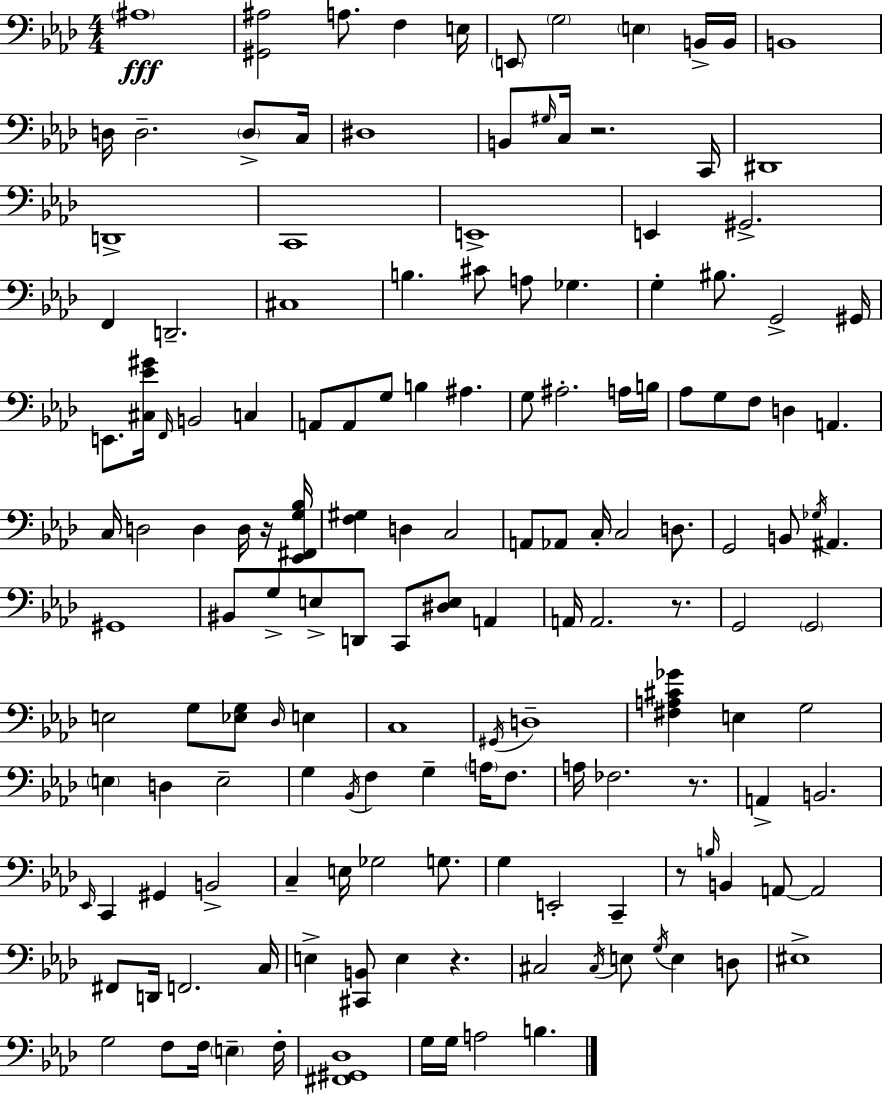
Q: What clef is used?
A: bass